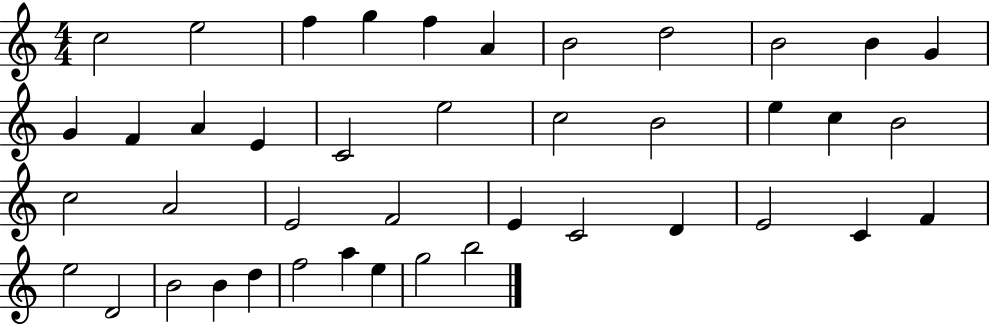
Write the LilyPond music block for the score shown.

{
  \clef treble
  \numericTimeSignature
  \time 4/4
  \key c \major
  c''2 e''2 | f''4 g''4 f''4 a'4 | b'2 d''2 | b'2 b'4 g'4 | \break g'4 f'4 a'4 e'4 | c'2 e''2 | c''2 b'2 | e''4 c''4 b'2 | \break c''2 a'2 | e'2 f'2 | e'4 c'2 d'4 | e'2 c'4 f'4 | \break e''2 d'2 | b'2 b'4 d''4 | f''2 a''4 e''4 | g''2 b''2 | \break \bar "|."
}